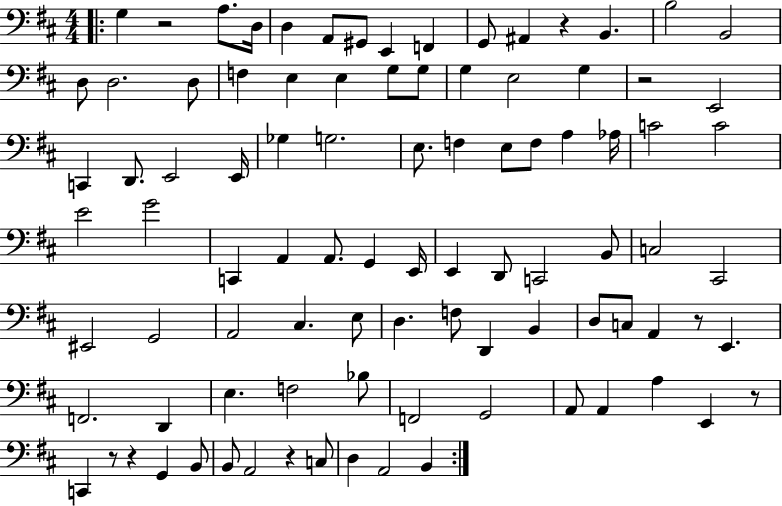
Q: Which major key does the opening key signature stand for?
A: D major